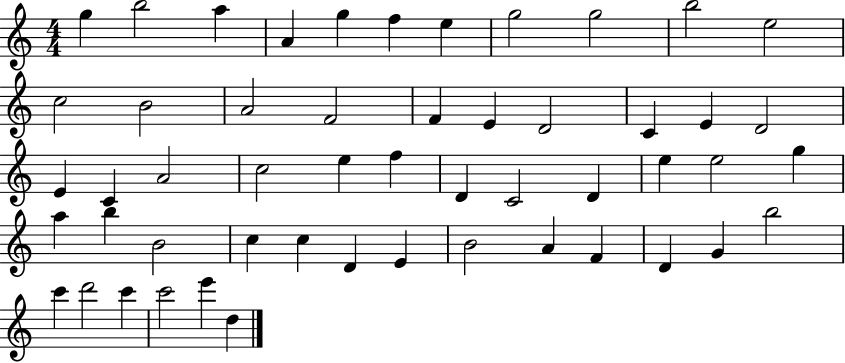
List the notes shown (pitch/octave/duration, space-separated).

G5/q B5/h A5/q A4/q G5/q F5/q E5/q G5/h G5/h B5/h E5/h C5/h B4/h A4/h F4/h F4/q E4/q D4/h C4/q E4/q D4/h E4/q C4/q A4/h C5/h E5/q F5/q D4/q C4/h D4/q E5/q E5/h G5/q A5/q B5/q B4/h C5/q C5/q D4/q E4/q B4/h A4/q F4/q D4/q G4/q B5/h C6/q D6/h C6/q C6/h E6/q D5/q